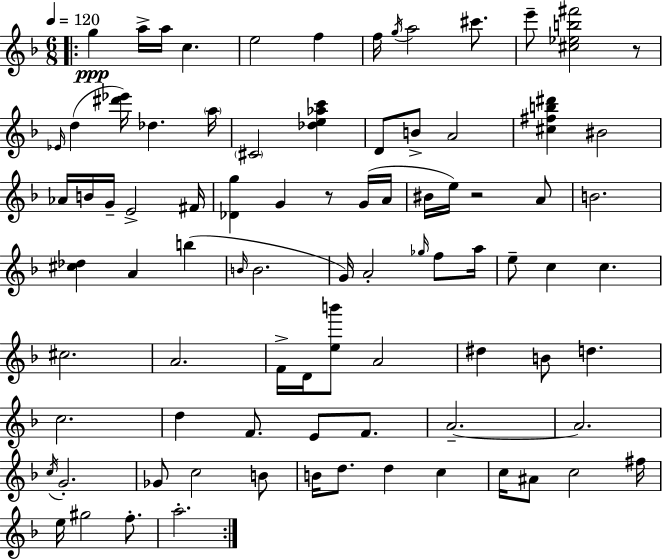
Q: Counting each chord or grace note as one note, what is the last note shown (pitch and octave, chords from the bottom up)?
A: A5